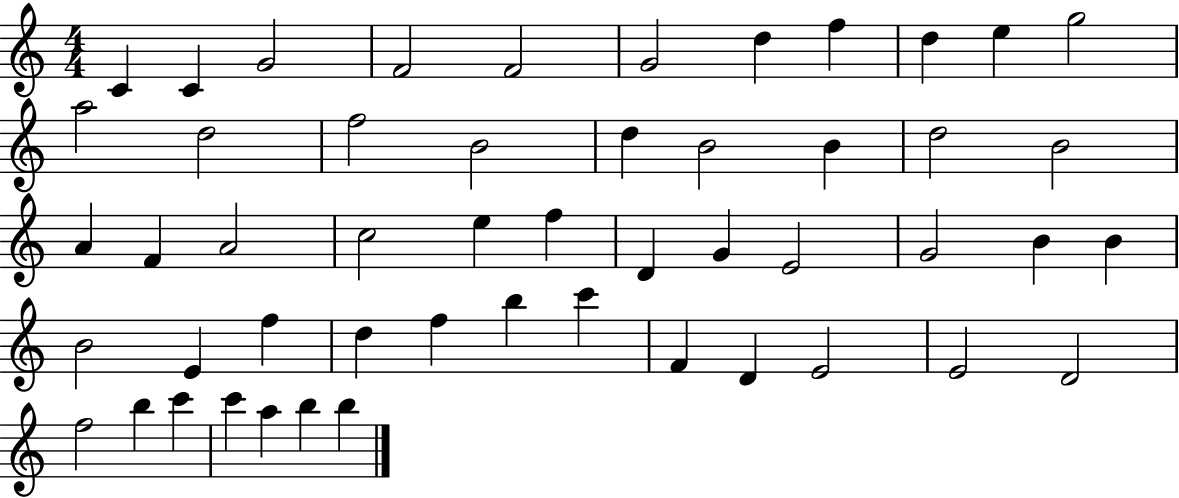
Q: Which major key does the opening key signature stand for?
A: C major